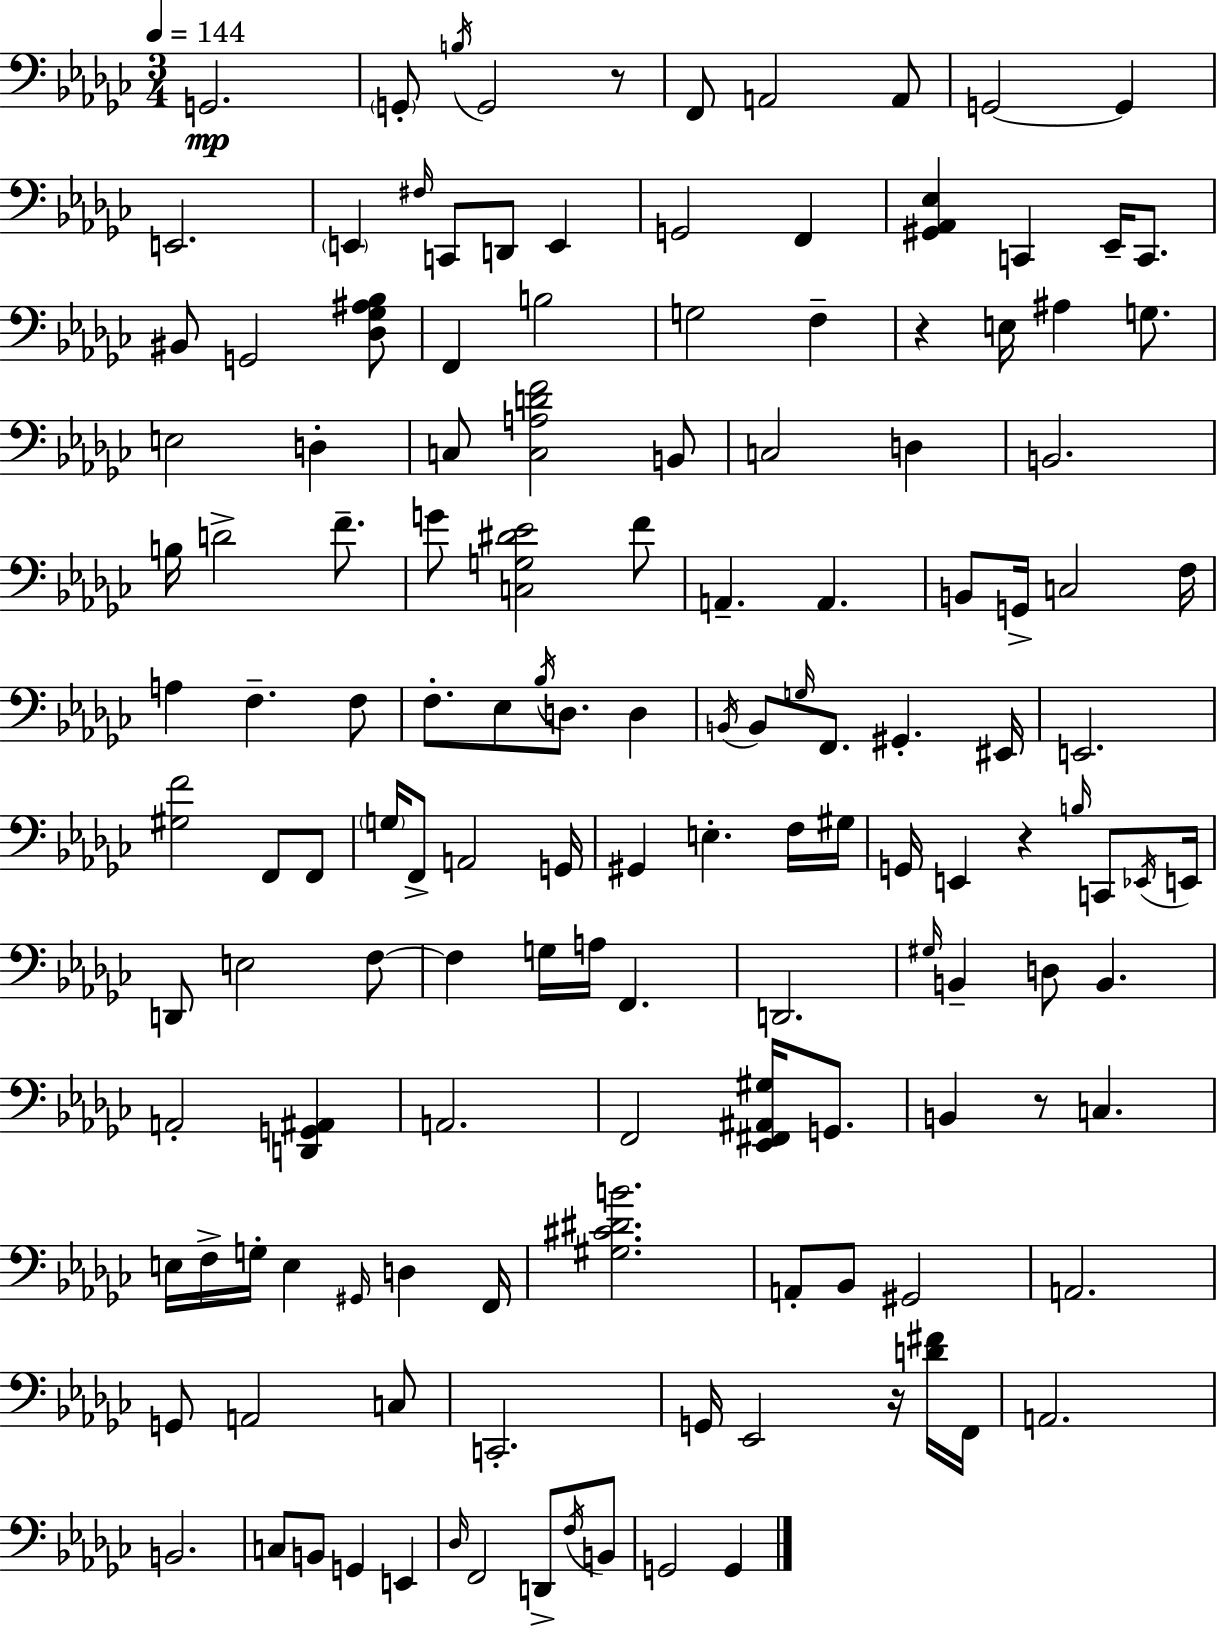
X:1
T:
M:3/4
L:1/8
Q:1/4=144
K:Ebm clef=bass
!mp!=G,,6 | .=G,, {/=B,/2} =G,,4 z | F,, =A,,4 =A,, | =G,,4- =G,,2 |
=E,,6 | =E,,2 {^F,/2} =C,, =D,, =E,,2 | =G,,4 F,,2 | [^G,,A,,E,]2 =C,,2 !tenuto!E,,/2 =C,,3/2 |
^B,, =G,,4 [D,_G,^A,_B,] | F,,2 =B,4 | =G,4 !tenuto!F,2 | z2 =E,/2 ^A,2 =G,3/2 |
=E,4 .=D,2 | =C, [=C,=A,=DF]4 =B,, | =C,4 =D,2 | =B,,6 |
=B,/2 !accent!=D4 !tenuto!F3/2 | =G [=C,=G,^DE]4 F | !tenuto!=A,,3 =A,,3 | =B,, !accent!=G,,/2 =C,4 F,/2 |
=A,2 !tenuto!F,3 F, | .F,3/2 E, {/B,/2} =D,3/2 =D,2 | {/=B,,/2} =B,, {=G,/2} F,,3/2 .^G,,3 ^E,,/2 | =E,,6 |
[^G,F]4 F,, F,, | =G,/2 !accent!F,, =A,,4 =G,,/2 | ^G,,2 .=E,3 F,/2 ^G,/2 | =G,,/2 =E,,2 z2 {=B,/2} =C,, {/_E,,/2} =E,,/2 |
=D,, =E,4 F,- | F,2 =G,/2 =A,/2 F,,3 | =D,,6 | {^G,/2} !tenuto!=B,,2 =D, =B,,3 |
.=A,,4 [=D,,=G,,^A,,]2 | =A,,6 | F,,4 [E,,^F,,^A,,^G,]/2 =G,,3/2 | =B,,2 z =C,3 |
=E,/2 !accent!F,/2 .=G,/2 =E,2 {^G,,/2} =D,2 F,,/2 | [^G,^C^D=B]6 | .=A,, B,, ^G,,4 | =A,,6 |
=G,, =A,,4 =C, | .=C,,6 | =G,,/2 E,,4 z/2 [=D^F]/2 =F,,/2 | =A,,6 |
=B,,6 | =C, =B,, =G,,2 =E,,2 | {D,/2} F,,4 !accent!=D,, {/F,/2} =B,, | =G,,4 =G,,2 |]